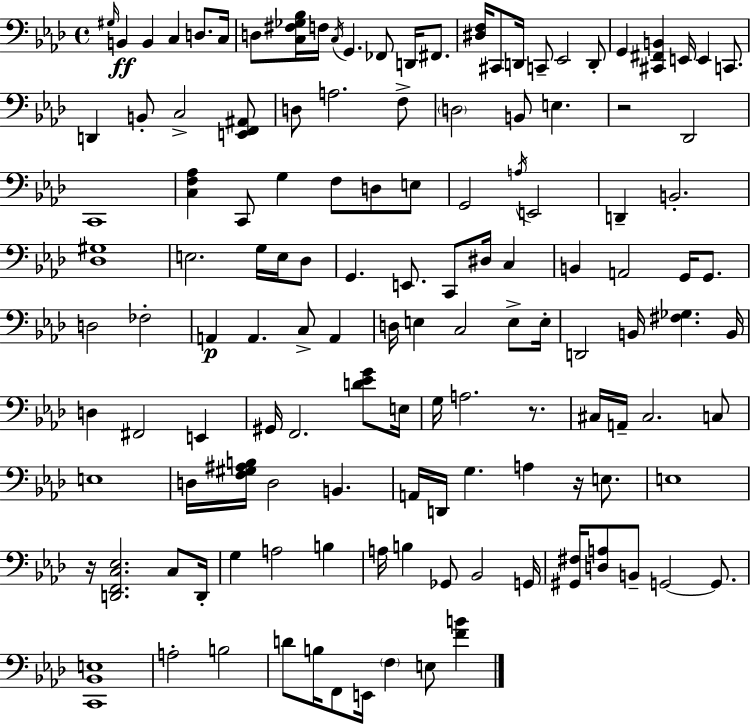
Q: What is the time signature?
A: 4/4